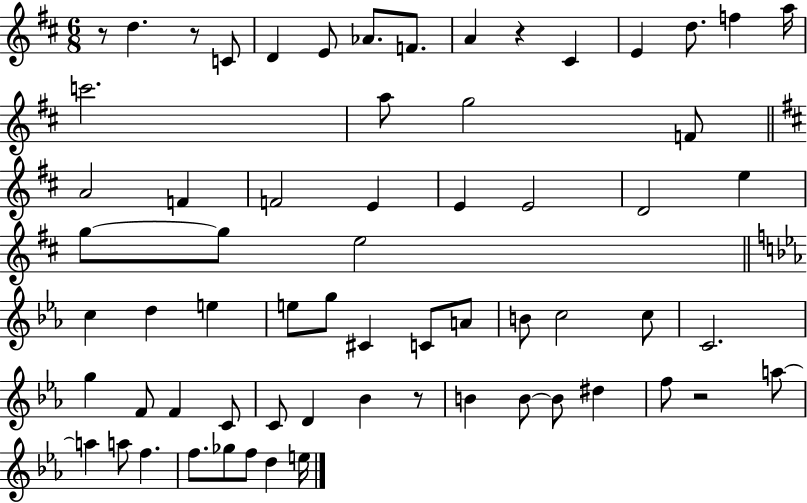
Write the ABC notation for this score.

X:1
T:
M:6/8
L:1/8
K:D
z d3 z =C | D2 E _A3/2 =F3/2 | A2 z2 C2 | E2 d3/2 =f2 a/2 |
=c'6 | a g4 =F ||
K:Bm
A4 =F2 | =F4 E2 | E2 E4 | D4 e2 |
g- g e4 ||
K:Eb
c2 d2 =e2 | =e g ^C2 =C =A | =B c4 c | C6 |
g2 F F2 C | C D2 B2 z | =B2 =B- =B ^d2 | f z4 =a- |
=a2 =a f3 | f3/2 _g f d2 =e/2 |]